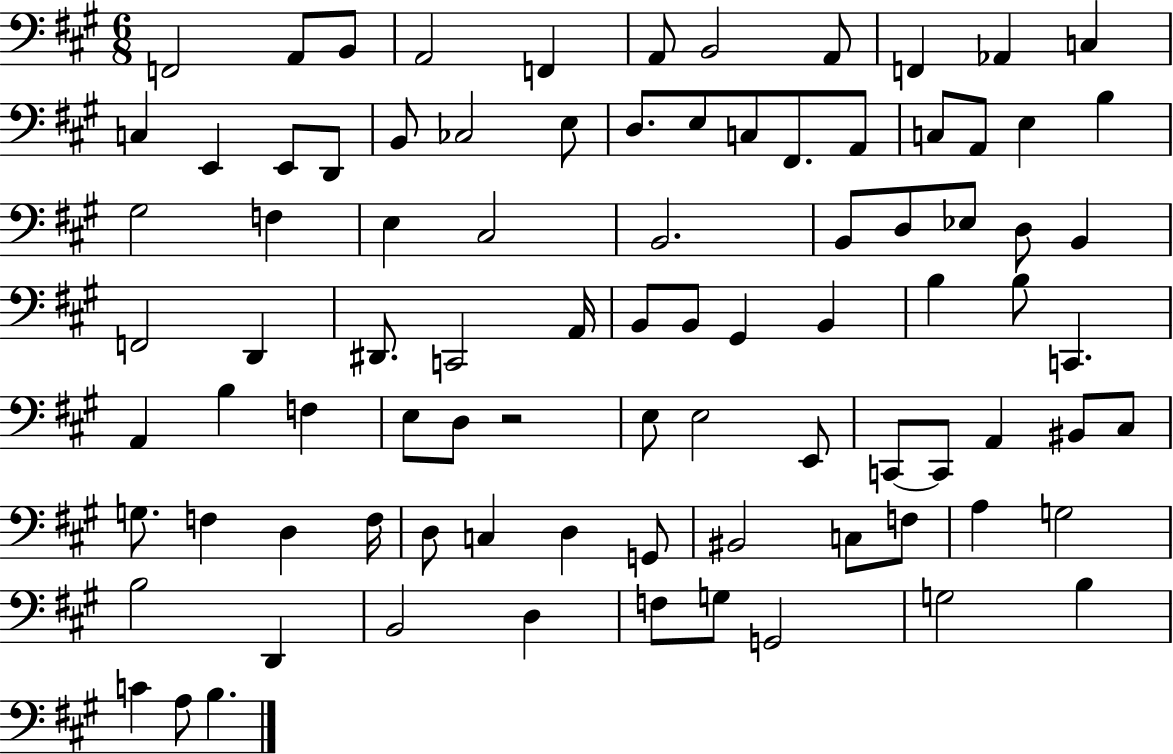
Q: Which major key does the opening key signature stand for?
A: A major